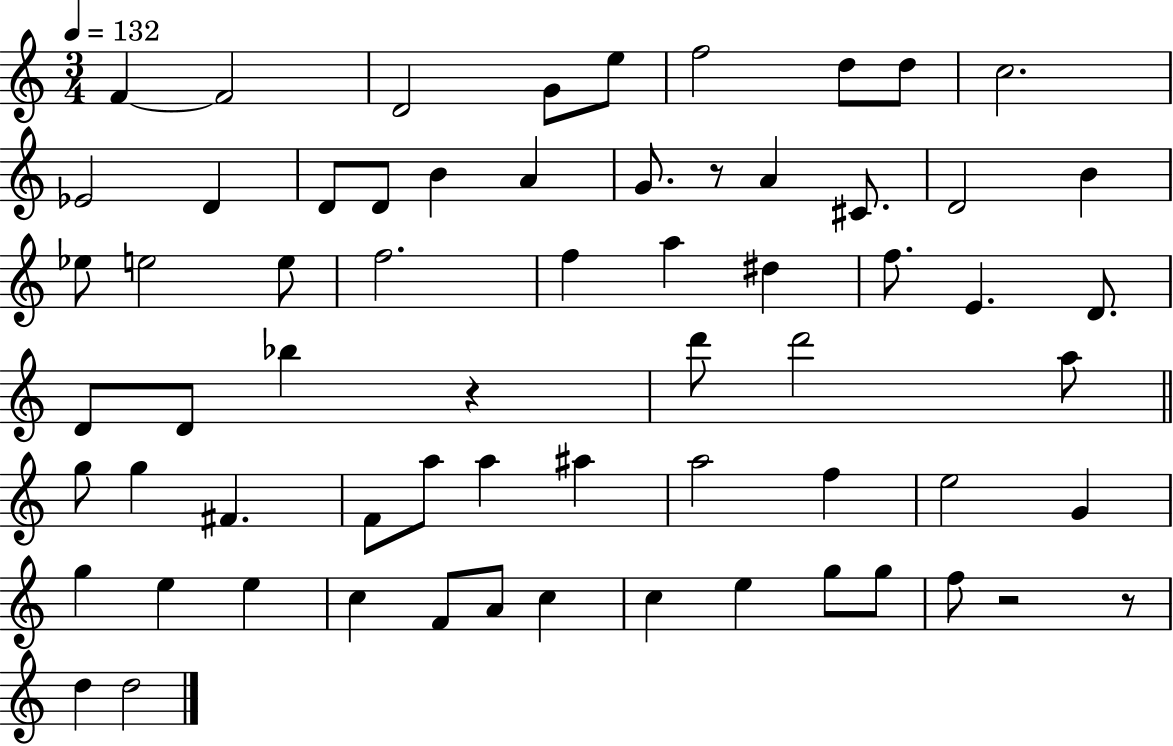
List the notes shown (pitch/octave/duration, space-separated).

F4/q F4/h D4/h G4/e E5/e F5/h D5/e D5/e C5/h. Eb4/h D4/q D4/e D4/e B4/q A4/q G4/e. R/e A4/q C#4/e. D4/h B4/q Eb5/e E5/h E5/e F5/h. F5/q A5/q D#5/q F5/e. E4/q. D4/e. D4/e D4/e Bb5/q R/q D6/e D6/h A5/e G5/e G5/q F#4/q. F4/e A5/e A5/q A#5/q A5/h F5/q E5/h G4/q G5/q E5/q E5/q C5/q F4/e A4/e C5/q C5/q E5/q G5/e G5/e F5/e R/h R/e D5/q D5/h